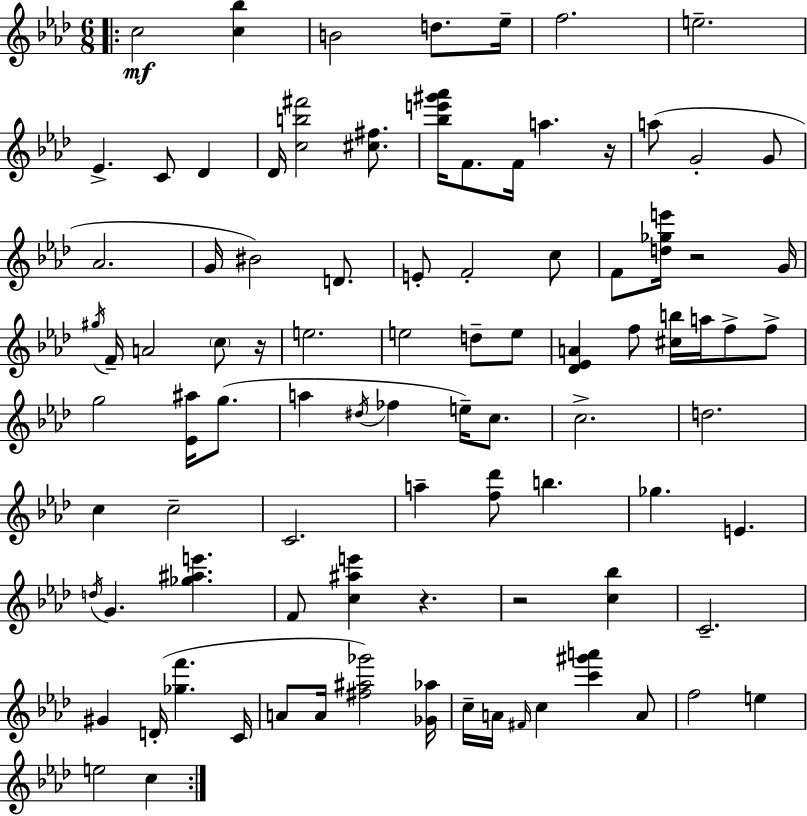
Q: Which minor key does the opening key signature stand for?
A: F minor